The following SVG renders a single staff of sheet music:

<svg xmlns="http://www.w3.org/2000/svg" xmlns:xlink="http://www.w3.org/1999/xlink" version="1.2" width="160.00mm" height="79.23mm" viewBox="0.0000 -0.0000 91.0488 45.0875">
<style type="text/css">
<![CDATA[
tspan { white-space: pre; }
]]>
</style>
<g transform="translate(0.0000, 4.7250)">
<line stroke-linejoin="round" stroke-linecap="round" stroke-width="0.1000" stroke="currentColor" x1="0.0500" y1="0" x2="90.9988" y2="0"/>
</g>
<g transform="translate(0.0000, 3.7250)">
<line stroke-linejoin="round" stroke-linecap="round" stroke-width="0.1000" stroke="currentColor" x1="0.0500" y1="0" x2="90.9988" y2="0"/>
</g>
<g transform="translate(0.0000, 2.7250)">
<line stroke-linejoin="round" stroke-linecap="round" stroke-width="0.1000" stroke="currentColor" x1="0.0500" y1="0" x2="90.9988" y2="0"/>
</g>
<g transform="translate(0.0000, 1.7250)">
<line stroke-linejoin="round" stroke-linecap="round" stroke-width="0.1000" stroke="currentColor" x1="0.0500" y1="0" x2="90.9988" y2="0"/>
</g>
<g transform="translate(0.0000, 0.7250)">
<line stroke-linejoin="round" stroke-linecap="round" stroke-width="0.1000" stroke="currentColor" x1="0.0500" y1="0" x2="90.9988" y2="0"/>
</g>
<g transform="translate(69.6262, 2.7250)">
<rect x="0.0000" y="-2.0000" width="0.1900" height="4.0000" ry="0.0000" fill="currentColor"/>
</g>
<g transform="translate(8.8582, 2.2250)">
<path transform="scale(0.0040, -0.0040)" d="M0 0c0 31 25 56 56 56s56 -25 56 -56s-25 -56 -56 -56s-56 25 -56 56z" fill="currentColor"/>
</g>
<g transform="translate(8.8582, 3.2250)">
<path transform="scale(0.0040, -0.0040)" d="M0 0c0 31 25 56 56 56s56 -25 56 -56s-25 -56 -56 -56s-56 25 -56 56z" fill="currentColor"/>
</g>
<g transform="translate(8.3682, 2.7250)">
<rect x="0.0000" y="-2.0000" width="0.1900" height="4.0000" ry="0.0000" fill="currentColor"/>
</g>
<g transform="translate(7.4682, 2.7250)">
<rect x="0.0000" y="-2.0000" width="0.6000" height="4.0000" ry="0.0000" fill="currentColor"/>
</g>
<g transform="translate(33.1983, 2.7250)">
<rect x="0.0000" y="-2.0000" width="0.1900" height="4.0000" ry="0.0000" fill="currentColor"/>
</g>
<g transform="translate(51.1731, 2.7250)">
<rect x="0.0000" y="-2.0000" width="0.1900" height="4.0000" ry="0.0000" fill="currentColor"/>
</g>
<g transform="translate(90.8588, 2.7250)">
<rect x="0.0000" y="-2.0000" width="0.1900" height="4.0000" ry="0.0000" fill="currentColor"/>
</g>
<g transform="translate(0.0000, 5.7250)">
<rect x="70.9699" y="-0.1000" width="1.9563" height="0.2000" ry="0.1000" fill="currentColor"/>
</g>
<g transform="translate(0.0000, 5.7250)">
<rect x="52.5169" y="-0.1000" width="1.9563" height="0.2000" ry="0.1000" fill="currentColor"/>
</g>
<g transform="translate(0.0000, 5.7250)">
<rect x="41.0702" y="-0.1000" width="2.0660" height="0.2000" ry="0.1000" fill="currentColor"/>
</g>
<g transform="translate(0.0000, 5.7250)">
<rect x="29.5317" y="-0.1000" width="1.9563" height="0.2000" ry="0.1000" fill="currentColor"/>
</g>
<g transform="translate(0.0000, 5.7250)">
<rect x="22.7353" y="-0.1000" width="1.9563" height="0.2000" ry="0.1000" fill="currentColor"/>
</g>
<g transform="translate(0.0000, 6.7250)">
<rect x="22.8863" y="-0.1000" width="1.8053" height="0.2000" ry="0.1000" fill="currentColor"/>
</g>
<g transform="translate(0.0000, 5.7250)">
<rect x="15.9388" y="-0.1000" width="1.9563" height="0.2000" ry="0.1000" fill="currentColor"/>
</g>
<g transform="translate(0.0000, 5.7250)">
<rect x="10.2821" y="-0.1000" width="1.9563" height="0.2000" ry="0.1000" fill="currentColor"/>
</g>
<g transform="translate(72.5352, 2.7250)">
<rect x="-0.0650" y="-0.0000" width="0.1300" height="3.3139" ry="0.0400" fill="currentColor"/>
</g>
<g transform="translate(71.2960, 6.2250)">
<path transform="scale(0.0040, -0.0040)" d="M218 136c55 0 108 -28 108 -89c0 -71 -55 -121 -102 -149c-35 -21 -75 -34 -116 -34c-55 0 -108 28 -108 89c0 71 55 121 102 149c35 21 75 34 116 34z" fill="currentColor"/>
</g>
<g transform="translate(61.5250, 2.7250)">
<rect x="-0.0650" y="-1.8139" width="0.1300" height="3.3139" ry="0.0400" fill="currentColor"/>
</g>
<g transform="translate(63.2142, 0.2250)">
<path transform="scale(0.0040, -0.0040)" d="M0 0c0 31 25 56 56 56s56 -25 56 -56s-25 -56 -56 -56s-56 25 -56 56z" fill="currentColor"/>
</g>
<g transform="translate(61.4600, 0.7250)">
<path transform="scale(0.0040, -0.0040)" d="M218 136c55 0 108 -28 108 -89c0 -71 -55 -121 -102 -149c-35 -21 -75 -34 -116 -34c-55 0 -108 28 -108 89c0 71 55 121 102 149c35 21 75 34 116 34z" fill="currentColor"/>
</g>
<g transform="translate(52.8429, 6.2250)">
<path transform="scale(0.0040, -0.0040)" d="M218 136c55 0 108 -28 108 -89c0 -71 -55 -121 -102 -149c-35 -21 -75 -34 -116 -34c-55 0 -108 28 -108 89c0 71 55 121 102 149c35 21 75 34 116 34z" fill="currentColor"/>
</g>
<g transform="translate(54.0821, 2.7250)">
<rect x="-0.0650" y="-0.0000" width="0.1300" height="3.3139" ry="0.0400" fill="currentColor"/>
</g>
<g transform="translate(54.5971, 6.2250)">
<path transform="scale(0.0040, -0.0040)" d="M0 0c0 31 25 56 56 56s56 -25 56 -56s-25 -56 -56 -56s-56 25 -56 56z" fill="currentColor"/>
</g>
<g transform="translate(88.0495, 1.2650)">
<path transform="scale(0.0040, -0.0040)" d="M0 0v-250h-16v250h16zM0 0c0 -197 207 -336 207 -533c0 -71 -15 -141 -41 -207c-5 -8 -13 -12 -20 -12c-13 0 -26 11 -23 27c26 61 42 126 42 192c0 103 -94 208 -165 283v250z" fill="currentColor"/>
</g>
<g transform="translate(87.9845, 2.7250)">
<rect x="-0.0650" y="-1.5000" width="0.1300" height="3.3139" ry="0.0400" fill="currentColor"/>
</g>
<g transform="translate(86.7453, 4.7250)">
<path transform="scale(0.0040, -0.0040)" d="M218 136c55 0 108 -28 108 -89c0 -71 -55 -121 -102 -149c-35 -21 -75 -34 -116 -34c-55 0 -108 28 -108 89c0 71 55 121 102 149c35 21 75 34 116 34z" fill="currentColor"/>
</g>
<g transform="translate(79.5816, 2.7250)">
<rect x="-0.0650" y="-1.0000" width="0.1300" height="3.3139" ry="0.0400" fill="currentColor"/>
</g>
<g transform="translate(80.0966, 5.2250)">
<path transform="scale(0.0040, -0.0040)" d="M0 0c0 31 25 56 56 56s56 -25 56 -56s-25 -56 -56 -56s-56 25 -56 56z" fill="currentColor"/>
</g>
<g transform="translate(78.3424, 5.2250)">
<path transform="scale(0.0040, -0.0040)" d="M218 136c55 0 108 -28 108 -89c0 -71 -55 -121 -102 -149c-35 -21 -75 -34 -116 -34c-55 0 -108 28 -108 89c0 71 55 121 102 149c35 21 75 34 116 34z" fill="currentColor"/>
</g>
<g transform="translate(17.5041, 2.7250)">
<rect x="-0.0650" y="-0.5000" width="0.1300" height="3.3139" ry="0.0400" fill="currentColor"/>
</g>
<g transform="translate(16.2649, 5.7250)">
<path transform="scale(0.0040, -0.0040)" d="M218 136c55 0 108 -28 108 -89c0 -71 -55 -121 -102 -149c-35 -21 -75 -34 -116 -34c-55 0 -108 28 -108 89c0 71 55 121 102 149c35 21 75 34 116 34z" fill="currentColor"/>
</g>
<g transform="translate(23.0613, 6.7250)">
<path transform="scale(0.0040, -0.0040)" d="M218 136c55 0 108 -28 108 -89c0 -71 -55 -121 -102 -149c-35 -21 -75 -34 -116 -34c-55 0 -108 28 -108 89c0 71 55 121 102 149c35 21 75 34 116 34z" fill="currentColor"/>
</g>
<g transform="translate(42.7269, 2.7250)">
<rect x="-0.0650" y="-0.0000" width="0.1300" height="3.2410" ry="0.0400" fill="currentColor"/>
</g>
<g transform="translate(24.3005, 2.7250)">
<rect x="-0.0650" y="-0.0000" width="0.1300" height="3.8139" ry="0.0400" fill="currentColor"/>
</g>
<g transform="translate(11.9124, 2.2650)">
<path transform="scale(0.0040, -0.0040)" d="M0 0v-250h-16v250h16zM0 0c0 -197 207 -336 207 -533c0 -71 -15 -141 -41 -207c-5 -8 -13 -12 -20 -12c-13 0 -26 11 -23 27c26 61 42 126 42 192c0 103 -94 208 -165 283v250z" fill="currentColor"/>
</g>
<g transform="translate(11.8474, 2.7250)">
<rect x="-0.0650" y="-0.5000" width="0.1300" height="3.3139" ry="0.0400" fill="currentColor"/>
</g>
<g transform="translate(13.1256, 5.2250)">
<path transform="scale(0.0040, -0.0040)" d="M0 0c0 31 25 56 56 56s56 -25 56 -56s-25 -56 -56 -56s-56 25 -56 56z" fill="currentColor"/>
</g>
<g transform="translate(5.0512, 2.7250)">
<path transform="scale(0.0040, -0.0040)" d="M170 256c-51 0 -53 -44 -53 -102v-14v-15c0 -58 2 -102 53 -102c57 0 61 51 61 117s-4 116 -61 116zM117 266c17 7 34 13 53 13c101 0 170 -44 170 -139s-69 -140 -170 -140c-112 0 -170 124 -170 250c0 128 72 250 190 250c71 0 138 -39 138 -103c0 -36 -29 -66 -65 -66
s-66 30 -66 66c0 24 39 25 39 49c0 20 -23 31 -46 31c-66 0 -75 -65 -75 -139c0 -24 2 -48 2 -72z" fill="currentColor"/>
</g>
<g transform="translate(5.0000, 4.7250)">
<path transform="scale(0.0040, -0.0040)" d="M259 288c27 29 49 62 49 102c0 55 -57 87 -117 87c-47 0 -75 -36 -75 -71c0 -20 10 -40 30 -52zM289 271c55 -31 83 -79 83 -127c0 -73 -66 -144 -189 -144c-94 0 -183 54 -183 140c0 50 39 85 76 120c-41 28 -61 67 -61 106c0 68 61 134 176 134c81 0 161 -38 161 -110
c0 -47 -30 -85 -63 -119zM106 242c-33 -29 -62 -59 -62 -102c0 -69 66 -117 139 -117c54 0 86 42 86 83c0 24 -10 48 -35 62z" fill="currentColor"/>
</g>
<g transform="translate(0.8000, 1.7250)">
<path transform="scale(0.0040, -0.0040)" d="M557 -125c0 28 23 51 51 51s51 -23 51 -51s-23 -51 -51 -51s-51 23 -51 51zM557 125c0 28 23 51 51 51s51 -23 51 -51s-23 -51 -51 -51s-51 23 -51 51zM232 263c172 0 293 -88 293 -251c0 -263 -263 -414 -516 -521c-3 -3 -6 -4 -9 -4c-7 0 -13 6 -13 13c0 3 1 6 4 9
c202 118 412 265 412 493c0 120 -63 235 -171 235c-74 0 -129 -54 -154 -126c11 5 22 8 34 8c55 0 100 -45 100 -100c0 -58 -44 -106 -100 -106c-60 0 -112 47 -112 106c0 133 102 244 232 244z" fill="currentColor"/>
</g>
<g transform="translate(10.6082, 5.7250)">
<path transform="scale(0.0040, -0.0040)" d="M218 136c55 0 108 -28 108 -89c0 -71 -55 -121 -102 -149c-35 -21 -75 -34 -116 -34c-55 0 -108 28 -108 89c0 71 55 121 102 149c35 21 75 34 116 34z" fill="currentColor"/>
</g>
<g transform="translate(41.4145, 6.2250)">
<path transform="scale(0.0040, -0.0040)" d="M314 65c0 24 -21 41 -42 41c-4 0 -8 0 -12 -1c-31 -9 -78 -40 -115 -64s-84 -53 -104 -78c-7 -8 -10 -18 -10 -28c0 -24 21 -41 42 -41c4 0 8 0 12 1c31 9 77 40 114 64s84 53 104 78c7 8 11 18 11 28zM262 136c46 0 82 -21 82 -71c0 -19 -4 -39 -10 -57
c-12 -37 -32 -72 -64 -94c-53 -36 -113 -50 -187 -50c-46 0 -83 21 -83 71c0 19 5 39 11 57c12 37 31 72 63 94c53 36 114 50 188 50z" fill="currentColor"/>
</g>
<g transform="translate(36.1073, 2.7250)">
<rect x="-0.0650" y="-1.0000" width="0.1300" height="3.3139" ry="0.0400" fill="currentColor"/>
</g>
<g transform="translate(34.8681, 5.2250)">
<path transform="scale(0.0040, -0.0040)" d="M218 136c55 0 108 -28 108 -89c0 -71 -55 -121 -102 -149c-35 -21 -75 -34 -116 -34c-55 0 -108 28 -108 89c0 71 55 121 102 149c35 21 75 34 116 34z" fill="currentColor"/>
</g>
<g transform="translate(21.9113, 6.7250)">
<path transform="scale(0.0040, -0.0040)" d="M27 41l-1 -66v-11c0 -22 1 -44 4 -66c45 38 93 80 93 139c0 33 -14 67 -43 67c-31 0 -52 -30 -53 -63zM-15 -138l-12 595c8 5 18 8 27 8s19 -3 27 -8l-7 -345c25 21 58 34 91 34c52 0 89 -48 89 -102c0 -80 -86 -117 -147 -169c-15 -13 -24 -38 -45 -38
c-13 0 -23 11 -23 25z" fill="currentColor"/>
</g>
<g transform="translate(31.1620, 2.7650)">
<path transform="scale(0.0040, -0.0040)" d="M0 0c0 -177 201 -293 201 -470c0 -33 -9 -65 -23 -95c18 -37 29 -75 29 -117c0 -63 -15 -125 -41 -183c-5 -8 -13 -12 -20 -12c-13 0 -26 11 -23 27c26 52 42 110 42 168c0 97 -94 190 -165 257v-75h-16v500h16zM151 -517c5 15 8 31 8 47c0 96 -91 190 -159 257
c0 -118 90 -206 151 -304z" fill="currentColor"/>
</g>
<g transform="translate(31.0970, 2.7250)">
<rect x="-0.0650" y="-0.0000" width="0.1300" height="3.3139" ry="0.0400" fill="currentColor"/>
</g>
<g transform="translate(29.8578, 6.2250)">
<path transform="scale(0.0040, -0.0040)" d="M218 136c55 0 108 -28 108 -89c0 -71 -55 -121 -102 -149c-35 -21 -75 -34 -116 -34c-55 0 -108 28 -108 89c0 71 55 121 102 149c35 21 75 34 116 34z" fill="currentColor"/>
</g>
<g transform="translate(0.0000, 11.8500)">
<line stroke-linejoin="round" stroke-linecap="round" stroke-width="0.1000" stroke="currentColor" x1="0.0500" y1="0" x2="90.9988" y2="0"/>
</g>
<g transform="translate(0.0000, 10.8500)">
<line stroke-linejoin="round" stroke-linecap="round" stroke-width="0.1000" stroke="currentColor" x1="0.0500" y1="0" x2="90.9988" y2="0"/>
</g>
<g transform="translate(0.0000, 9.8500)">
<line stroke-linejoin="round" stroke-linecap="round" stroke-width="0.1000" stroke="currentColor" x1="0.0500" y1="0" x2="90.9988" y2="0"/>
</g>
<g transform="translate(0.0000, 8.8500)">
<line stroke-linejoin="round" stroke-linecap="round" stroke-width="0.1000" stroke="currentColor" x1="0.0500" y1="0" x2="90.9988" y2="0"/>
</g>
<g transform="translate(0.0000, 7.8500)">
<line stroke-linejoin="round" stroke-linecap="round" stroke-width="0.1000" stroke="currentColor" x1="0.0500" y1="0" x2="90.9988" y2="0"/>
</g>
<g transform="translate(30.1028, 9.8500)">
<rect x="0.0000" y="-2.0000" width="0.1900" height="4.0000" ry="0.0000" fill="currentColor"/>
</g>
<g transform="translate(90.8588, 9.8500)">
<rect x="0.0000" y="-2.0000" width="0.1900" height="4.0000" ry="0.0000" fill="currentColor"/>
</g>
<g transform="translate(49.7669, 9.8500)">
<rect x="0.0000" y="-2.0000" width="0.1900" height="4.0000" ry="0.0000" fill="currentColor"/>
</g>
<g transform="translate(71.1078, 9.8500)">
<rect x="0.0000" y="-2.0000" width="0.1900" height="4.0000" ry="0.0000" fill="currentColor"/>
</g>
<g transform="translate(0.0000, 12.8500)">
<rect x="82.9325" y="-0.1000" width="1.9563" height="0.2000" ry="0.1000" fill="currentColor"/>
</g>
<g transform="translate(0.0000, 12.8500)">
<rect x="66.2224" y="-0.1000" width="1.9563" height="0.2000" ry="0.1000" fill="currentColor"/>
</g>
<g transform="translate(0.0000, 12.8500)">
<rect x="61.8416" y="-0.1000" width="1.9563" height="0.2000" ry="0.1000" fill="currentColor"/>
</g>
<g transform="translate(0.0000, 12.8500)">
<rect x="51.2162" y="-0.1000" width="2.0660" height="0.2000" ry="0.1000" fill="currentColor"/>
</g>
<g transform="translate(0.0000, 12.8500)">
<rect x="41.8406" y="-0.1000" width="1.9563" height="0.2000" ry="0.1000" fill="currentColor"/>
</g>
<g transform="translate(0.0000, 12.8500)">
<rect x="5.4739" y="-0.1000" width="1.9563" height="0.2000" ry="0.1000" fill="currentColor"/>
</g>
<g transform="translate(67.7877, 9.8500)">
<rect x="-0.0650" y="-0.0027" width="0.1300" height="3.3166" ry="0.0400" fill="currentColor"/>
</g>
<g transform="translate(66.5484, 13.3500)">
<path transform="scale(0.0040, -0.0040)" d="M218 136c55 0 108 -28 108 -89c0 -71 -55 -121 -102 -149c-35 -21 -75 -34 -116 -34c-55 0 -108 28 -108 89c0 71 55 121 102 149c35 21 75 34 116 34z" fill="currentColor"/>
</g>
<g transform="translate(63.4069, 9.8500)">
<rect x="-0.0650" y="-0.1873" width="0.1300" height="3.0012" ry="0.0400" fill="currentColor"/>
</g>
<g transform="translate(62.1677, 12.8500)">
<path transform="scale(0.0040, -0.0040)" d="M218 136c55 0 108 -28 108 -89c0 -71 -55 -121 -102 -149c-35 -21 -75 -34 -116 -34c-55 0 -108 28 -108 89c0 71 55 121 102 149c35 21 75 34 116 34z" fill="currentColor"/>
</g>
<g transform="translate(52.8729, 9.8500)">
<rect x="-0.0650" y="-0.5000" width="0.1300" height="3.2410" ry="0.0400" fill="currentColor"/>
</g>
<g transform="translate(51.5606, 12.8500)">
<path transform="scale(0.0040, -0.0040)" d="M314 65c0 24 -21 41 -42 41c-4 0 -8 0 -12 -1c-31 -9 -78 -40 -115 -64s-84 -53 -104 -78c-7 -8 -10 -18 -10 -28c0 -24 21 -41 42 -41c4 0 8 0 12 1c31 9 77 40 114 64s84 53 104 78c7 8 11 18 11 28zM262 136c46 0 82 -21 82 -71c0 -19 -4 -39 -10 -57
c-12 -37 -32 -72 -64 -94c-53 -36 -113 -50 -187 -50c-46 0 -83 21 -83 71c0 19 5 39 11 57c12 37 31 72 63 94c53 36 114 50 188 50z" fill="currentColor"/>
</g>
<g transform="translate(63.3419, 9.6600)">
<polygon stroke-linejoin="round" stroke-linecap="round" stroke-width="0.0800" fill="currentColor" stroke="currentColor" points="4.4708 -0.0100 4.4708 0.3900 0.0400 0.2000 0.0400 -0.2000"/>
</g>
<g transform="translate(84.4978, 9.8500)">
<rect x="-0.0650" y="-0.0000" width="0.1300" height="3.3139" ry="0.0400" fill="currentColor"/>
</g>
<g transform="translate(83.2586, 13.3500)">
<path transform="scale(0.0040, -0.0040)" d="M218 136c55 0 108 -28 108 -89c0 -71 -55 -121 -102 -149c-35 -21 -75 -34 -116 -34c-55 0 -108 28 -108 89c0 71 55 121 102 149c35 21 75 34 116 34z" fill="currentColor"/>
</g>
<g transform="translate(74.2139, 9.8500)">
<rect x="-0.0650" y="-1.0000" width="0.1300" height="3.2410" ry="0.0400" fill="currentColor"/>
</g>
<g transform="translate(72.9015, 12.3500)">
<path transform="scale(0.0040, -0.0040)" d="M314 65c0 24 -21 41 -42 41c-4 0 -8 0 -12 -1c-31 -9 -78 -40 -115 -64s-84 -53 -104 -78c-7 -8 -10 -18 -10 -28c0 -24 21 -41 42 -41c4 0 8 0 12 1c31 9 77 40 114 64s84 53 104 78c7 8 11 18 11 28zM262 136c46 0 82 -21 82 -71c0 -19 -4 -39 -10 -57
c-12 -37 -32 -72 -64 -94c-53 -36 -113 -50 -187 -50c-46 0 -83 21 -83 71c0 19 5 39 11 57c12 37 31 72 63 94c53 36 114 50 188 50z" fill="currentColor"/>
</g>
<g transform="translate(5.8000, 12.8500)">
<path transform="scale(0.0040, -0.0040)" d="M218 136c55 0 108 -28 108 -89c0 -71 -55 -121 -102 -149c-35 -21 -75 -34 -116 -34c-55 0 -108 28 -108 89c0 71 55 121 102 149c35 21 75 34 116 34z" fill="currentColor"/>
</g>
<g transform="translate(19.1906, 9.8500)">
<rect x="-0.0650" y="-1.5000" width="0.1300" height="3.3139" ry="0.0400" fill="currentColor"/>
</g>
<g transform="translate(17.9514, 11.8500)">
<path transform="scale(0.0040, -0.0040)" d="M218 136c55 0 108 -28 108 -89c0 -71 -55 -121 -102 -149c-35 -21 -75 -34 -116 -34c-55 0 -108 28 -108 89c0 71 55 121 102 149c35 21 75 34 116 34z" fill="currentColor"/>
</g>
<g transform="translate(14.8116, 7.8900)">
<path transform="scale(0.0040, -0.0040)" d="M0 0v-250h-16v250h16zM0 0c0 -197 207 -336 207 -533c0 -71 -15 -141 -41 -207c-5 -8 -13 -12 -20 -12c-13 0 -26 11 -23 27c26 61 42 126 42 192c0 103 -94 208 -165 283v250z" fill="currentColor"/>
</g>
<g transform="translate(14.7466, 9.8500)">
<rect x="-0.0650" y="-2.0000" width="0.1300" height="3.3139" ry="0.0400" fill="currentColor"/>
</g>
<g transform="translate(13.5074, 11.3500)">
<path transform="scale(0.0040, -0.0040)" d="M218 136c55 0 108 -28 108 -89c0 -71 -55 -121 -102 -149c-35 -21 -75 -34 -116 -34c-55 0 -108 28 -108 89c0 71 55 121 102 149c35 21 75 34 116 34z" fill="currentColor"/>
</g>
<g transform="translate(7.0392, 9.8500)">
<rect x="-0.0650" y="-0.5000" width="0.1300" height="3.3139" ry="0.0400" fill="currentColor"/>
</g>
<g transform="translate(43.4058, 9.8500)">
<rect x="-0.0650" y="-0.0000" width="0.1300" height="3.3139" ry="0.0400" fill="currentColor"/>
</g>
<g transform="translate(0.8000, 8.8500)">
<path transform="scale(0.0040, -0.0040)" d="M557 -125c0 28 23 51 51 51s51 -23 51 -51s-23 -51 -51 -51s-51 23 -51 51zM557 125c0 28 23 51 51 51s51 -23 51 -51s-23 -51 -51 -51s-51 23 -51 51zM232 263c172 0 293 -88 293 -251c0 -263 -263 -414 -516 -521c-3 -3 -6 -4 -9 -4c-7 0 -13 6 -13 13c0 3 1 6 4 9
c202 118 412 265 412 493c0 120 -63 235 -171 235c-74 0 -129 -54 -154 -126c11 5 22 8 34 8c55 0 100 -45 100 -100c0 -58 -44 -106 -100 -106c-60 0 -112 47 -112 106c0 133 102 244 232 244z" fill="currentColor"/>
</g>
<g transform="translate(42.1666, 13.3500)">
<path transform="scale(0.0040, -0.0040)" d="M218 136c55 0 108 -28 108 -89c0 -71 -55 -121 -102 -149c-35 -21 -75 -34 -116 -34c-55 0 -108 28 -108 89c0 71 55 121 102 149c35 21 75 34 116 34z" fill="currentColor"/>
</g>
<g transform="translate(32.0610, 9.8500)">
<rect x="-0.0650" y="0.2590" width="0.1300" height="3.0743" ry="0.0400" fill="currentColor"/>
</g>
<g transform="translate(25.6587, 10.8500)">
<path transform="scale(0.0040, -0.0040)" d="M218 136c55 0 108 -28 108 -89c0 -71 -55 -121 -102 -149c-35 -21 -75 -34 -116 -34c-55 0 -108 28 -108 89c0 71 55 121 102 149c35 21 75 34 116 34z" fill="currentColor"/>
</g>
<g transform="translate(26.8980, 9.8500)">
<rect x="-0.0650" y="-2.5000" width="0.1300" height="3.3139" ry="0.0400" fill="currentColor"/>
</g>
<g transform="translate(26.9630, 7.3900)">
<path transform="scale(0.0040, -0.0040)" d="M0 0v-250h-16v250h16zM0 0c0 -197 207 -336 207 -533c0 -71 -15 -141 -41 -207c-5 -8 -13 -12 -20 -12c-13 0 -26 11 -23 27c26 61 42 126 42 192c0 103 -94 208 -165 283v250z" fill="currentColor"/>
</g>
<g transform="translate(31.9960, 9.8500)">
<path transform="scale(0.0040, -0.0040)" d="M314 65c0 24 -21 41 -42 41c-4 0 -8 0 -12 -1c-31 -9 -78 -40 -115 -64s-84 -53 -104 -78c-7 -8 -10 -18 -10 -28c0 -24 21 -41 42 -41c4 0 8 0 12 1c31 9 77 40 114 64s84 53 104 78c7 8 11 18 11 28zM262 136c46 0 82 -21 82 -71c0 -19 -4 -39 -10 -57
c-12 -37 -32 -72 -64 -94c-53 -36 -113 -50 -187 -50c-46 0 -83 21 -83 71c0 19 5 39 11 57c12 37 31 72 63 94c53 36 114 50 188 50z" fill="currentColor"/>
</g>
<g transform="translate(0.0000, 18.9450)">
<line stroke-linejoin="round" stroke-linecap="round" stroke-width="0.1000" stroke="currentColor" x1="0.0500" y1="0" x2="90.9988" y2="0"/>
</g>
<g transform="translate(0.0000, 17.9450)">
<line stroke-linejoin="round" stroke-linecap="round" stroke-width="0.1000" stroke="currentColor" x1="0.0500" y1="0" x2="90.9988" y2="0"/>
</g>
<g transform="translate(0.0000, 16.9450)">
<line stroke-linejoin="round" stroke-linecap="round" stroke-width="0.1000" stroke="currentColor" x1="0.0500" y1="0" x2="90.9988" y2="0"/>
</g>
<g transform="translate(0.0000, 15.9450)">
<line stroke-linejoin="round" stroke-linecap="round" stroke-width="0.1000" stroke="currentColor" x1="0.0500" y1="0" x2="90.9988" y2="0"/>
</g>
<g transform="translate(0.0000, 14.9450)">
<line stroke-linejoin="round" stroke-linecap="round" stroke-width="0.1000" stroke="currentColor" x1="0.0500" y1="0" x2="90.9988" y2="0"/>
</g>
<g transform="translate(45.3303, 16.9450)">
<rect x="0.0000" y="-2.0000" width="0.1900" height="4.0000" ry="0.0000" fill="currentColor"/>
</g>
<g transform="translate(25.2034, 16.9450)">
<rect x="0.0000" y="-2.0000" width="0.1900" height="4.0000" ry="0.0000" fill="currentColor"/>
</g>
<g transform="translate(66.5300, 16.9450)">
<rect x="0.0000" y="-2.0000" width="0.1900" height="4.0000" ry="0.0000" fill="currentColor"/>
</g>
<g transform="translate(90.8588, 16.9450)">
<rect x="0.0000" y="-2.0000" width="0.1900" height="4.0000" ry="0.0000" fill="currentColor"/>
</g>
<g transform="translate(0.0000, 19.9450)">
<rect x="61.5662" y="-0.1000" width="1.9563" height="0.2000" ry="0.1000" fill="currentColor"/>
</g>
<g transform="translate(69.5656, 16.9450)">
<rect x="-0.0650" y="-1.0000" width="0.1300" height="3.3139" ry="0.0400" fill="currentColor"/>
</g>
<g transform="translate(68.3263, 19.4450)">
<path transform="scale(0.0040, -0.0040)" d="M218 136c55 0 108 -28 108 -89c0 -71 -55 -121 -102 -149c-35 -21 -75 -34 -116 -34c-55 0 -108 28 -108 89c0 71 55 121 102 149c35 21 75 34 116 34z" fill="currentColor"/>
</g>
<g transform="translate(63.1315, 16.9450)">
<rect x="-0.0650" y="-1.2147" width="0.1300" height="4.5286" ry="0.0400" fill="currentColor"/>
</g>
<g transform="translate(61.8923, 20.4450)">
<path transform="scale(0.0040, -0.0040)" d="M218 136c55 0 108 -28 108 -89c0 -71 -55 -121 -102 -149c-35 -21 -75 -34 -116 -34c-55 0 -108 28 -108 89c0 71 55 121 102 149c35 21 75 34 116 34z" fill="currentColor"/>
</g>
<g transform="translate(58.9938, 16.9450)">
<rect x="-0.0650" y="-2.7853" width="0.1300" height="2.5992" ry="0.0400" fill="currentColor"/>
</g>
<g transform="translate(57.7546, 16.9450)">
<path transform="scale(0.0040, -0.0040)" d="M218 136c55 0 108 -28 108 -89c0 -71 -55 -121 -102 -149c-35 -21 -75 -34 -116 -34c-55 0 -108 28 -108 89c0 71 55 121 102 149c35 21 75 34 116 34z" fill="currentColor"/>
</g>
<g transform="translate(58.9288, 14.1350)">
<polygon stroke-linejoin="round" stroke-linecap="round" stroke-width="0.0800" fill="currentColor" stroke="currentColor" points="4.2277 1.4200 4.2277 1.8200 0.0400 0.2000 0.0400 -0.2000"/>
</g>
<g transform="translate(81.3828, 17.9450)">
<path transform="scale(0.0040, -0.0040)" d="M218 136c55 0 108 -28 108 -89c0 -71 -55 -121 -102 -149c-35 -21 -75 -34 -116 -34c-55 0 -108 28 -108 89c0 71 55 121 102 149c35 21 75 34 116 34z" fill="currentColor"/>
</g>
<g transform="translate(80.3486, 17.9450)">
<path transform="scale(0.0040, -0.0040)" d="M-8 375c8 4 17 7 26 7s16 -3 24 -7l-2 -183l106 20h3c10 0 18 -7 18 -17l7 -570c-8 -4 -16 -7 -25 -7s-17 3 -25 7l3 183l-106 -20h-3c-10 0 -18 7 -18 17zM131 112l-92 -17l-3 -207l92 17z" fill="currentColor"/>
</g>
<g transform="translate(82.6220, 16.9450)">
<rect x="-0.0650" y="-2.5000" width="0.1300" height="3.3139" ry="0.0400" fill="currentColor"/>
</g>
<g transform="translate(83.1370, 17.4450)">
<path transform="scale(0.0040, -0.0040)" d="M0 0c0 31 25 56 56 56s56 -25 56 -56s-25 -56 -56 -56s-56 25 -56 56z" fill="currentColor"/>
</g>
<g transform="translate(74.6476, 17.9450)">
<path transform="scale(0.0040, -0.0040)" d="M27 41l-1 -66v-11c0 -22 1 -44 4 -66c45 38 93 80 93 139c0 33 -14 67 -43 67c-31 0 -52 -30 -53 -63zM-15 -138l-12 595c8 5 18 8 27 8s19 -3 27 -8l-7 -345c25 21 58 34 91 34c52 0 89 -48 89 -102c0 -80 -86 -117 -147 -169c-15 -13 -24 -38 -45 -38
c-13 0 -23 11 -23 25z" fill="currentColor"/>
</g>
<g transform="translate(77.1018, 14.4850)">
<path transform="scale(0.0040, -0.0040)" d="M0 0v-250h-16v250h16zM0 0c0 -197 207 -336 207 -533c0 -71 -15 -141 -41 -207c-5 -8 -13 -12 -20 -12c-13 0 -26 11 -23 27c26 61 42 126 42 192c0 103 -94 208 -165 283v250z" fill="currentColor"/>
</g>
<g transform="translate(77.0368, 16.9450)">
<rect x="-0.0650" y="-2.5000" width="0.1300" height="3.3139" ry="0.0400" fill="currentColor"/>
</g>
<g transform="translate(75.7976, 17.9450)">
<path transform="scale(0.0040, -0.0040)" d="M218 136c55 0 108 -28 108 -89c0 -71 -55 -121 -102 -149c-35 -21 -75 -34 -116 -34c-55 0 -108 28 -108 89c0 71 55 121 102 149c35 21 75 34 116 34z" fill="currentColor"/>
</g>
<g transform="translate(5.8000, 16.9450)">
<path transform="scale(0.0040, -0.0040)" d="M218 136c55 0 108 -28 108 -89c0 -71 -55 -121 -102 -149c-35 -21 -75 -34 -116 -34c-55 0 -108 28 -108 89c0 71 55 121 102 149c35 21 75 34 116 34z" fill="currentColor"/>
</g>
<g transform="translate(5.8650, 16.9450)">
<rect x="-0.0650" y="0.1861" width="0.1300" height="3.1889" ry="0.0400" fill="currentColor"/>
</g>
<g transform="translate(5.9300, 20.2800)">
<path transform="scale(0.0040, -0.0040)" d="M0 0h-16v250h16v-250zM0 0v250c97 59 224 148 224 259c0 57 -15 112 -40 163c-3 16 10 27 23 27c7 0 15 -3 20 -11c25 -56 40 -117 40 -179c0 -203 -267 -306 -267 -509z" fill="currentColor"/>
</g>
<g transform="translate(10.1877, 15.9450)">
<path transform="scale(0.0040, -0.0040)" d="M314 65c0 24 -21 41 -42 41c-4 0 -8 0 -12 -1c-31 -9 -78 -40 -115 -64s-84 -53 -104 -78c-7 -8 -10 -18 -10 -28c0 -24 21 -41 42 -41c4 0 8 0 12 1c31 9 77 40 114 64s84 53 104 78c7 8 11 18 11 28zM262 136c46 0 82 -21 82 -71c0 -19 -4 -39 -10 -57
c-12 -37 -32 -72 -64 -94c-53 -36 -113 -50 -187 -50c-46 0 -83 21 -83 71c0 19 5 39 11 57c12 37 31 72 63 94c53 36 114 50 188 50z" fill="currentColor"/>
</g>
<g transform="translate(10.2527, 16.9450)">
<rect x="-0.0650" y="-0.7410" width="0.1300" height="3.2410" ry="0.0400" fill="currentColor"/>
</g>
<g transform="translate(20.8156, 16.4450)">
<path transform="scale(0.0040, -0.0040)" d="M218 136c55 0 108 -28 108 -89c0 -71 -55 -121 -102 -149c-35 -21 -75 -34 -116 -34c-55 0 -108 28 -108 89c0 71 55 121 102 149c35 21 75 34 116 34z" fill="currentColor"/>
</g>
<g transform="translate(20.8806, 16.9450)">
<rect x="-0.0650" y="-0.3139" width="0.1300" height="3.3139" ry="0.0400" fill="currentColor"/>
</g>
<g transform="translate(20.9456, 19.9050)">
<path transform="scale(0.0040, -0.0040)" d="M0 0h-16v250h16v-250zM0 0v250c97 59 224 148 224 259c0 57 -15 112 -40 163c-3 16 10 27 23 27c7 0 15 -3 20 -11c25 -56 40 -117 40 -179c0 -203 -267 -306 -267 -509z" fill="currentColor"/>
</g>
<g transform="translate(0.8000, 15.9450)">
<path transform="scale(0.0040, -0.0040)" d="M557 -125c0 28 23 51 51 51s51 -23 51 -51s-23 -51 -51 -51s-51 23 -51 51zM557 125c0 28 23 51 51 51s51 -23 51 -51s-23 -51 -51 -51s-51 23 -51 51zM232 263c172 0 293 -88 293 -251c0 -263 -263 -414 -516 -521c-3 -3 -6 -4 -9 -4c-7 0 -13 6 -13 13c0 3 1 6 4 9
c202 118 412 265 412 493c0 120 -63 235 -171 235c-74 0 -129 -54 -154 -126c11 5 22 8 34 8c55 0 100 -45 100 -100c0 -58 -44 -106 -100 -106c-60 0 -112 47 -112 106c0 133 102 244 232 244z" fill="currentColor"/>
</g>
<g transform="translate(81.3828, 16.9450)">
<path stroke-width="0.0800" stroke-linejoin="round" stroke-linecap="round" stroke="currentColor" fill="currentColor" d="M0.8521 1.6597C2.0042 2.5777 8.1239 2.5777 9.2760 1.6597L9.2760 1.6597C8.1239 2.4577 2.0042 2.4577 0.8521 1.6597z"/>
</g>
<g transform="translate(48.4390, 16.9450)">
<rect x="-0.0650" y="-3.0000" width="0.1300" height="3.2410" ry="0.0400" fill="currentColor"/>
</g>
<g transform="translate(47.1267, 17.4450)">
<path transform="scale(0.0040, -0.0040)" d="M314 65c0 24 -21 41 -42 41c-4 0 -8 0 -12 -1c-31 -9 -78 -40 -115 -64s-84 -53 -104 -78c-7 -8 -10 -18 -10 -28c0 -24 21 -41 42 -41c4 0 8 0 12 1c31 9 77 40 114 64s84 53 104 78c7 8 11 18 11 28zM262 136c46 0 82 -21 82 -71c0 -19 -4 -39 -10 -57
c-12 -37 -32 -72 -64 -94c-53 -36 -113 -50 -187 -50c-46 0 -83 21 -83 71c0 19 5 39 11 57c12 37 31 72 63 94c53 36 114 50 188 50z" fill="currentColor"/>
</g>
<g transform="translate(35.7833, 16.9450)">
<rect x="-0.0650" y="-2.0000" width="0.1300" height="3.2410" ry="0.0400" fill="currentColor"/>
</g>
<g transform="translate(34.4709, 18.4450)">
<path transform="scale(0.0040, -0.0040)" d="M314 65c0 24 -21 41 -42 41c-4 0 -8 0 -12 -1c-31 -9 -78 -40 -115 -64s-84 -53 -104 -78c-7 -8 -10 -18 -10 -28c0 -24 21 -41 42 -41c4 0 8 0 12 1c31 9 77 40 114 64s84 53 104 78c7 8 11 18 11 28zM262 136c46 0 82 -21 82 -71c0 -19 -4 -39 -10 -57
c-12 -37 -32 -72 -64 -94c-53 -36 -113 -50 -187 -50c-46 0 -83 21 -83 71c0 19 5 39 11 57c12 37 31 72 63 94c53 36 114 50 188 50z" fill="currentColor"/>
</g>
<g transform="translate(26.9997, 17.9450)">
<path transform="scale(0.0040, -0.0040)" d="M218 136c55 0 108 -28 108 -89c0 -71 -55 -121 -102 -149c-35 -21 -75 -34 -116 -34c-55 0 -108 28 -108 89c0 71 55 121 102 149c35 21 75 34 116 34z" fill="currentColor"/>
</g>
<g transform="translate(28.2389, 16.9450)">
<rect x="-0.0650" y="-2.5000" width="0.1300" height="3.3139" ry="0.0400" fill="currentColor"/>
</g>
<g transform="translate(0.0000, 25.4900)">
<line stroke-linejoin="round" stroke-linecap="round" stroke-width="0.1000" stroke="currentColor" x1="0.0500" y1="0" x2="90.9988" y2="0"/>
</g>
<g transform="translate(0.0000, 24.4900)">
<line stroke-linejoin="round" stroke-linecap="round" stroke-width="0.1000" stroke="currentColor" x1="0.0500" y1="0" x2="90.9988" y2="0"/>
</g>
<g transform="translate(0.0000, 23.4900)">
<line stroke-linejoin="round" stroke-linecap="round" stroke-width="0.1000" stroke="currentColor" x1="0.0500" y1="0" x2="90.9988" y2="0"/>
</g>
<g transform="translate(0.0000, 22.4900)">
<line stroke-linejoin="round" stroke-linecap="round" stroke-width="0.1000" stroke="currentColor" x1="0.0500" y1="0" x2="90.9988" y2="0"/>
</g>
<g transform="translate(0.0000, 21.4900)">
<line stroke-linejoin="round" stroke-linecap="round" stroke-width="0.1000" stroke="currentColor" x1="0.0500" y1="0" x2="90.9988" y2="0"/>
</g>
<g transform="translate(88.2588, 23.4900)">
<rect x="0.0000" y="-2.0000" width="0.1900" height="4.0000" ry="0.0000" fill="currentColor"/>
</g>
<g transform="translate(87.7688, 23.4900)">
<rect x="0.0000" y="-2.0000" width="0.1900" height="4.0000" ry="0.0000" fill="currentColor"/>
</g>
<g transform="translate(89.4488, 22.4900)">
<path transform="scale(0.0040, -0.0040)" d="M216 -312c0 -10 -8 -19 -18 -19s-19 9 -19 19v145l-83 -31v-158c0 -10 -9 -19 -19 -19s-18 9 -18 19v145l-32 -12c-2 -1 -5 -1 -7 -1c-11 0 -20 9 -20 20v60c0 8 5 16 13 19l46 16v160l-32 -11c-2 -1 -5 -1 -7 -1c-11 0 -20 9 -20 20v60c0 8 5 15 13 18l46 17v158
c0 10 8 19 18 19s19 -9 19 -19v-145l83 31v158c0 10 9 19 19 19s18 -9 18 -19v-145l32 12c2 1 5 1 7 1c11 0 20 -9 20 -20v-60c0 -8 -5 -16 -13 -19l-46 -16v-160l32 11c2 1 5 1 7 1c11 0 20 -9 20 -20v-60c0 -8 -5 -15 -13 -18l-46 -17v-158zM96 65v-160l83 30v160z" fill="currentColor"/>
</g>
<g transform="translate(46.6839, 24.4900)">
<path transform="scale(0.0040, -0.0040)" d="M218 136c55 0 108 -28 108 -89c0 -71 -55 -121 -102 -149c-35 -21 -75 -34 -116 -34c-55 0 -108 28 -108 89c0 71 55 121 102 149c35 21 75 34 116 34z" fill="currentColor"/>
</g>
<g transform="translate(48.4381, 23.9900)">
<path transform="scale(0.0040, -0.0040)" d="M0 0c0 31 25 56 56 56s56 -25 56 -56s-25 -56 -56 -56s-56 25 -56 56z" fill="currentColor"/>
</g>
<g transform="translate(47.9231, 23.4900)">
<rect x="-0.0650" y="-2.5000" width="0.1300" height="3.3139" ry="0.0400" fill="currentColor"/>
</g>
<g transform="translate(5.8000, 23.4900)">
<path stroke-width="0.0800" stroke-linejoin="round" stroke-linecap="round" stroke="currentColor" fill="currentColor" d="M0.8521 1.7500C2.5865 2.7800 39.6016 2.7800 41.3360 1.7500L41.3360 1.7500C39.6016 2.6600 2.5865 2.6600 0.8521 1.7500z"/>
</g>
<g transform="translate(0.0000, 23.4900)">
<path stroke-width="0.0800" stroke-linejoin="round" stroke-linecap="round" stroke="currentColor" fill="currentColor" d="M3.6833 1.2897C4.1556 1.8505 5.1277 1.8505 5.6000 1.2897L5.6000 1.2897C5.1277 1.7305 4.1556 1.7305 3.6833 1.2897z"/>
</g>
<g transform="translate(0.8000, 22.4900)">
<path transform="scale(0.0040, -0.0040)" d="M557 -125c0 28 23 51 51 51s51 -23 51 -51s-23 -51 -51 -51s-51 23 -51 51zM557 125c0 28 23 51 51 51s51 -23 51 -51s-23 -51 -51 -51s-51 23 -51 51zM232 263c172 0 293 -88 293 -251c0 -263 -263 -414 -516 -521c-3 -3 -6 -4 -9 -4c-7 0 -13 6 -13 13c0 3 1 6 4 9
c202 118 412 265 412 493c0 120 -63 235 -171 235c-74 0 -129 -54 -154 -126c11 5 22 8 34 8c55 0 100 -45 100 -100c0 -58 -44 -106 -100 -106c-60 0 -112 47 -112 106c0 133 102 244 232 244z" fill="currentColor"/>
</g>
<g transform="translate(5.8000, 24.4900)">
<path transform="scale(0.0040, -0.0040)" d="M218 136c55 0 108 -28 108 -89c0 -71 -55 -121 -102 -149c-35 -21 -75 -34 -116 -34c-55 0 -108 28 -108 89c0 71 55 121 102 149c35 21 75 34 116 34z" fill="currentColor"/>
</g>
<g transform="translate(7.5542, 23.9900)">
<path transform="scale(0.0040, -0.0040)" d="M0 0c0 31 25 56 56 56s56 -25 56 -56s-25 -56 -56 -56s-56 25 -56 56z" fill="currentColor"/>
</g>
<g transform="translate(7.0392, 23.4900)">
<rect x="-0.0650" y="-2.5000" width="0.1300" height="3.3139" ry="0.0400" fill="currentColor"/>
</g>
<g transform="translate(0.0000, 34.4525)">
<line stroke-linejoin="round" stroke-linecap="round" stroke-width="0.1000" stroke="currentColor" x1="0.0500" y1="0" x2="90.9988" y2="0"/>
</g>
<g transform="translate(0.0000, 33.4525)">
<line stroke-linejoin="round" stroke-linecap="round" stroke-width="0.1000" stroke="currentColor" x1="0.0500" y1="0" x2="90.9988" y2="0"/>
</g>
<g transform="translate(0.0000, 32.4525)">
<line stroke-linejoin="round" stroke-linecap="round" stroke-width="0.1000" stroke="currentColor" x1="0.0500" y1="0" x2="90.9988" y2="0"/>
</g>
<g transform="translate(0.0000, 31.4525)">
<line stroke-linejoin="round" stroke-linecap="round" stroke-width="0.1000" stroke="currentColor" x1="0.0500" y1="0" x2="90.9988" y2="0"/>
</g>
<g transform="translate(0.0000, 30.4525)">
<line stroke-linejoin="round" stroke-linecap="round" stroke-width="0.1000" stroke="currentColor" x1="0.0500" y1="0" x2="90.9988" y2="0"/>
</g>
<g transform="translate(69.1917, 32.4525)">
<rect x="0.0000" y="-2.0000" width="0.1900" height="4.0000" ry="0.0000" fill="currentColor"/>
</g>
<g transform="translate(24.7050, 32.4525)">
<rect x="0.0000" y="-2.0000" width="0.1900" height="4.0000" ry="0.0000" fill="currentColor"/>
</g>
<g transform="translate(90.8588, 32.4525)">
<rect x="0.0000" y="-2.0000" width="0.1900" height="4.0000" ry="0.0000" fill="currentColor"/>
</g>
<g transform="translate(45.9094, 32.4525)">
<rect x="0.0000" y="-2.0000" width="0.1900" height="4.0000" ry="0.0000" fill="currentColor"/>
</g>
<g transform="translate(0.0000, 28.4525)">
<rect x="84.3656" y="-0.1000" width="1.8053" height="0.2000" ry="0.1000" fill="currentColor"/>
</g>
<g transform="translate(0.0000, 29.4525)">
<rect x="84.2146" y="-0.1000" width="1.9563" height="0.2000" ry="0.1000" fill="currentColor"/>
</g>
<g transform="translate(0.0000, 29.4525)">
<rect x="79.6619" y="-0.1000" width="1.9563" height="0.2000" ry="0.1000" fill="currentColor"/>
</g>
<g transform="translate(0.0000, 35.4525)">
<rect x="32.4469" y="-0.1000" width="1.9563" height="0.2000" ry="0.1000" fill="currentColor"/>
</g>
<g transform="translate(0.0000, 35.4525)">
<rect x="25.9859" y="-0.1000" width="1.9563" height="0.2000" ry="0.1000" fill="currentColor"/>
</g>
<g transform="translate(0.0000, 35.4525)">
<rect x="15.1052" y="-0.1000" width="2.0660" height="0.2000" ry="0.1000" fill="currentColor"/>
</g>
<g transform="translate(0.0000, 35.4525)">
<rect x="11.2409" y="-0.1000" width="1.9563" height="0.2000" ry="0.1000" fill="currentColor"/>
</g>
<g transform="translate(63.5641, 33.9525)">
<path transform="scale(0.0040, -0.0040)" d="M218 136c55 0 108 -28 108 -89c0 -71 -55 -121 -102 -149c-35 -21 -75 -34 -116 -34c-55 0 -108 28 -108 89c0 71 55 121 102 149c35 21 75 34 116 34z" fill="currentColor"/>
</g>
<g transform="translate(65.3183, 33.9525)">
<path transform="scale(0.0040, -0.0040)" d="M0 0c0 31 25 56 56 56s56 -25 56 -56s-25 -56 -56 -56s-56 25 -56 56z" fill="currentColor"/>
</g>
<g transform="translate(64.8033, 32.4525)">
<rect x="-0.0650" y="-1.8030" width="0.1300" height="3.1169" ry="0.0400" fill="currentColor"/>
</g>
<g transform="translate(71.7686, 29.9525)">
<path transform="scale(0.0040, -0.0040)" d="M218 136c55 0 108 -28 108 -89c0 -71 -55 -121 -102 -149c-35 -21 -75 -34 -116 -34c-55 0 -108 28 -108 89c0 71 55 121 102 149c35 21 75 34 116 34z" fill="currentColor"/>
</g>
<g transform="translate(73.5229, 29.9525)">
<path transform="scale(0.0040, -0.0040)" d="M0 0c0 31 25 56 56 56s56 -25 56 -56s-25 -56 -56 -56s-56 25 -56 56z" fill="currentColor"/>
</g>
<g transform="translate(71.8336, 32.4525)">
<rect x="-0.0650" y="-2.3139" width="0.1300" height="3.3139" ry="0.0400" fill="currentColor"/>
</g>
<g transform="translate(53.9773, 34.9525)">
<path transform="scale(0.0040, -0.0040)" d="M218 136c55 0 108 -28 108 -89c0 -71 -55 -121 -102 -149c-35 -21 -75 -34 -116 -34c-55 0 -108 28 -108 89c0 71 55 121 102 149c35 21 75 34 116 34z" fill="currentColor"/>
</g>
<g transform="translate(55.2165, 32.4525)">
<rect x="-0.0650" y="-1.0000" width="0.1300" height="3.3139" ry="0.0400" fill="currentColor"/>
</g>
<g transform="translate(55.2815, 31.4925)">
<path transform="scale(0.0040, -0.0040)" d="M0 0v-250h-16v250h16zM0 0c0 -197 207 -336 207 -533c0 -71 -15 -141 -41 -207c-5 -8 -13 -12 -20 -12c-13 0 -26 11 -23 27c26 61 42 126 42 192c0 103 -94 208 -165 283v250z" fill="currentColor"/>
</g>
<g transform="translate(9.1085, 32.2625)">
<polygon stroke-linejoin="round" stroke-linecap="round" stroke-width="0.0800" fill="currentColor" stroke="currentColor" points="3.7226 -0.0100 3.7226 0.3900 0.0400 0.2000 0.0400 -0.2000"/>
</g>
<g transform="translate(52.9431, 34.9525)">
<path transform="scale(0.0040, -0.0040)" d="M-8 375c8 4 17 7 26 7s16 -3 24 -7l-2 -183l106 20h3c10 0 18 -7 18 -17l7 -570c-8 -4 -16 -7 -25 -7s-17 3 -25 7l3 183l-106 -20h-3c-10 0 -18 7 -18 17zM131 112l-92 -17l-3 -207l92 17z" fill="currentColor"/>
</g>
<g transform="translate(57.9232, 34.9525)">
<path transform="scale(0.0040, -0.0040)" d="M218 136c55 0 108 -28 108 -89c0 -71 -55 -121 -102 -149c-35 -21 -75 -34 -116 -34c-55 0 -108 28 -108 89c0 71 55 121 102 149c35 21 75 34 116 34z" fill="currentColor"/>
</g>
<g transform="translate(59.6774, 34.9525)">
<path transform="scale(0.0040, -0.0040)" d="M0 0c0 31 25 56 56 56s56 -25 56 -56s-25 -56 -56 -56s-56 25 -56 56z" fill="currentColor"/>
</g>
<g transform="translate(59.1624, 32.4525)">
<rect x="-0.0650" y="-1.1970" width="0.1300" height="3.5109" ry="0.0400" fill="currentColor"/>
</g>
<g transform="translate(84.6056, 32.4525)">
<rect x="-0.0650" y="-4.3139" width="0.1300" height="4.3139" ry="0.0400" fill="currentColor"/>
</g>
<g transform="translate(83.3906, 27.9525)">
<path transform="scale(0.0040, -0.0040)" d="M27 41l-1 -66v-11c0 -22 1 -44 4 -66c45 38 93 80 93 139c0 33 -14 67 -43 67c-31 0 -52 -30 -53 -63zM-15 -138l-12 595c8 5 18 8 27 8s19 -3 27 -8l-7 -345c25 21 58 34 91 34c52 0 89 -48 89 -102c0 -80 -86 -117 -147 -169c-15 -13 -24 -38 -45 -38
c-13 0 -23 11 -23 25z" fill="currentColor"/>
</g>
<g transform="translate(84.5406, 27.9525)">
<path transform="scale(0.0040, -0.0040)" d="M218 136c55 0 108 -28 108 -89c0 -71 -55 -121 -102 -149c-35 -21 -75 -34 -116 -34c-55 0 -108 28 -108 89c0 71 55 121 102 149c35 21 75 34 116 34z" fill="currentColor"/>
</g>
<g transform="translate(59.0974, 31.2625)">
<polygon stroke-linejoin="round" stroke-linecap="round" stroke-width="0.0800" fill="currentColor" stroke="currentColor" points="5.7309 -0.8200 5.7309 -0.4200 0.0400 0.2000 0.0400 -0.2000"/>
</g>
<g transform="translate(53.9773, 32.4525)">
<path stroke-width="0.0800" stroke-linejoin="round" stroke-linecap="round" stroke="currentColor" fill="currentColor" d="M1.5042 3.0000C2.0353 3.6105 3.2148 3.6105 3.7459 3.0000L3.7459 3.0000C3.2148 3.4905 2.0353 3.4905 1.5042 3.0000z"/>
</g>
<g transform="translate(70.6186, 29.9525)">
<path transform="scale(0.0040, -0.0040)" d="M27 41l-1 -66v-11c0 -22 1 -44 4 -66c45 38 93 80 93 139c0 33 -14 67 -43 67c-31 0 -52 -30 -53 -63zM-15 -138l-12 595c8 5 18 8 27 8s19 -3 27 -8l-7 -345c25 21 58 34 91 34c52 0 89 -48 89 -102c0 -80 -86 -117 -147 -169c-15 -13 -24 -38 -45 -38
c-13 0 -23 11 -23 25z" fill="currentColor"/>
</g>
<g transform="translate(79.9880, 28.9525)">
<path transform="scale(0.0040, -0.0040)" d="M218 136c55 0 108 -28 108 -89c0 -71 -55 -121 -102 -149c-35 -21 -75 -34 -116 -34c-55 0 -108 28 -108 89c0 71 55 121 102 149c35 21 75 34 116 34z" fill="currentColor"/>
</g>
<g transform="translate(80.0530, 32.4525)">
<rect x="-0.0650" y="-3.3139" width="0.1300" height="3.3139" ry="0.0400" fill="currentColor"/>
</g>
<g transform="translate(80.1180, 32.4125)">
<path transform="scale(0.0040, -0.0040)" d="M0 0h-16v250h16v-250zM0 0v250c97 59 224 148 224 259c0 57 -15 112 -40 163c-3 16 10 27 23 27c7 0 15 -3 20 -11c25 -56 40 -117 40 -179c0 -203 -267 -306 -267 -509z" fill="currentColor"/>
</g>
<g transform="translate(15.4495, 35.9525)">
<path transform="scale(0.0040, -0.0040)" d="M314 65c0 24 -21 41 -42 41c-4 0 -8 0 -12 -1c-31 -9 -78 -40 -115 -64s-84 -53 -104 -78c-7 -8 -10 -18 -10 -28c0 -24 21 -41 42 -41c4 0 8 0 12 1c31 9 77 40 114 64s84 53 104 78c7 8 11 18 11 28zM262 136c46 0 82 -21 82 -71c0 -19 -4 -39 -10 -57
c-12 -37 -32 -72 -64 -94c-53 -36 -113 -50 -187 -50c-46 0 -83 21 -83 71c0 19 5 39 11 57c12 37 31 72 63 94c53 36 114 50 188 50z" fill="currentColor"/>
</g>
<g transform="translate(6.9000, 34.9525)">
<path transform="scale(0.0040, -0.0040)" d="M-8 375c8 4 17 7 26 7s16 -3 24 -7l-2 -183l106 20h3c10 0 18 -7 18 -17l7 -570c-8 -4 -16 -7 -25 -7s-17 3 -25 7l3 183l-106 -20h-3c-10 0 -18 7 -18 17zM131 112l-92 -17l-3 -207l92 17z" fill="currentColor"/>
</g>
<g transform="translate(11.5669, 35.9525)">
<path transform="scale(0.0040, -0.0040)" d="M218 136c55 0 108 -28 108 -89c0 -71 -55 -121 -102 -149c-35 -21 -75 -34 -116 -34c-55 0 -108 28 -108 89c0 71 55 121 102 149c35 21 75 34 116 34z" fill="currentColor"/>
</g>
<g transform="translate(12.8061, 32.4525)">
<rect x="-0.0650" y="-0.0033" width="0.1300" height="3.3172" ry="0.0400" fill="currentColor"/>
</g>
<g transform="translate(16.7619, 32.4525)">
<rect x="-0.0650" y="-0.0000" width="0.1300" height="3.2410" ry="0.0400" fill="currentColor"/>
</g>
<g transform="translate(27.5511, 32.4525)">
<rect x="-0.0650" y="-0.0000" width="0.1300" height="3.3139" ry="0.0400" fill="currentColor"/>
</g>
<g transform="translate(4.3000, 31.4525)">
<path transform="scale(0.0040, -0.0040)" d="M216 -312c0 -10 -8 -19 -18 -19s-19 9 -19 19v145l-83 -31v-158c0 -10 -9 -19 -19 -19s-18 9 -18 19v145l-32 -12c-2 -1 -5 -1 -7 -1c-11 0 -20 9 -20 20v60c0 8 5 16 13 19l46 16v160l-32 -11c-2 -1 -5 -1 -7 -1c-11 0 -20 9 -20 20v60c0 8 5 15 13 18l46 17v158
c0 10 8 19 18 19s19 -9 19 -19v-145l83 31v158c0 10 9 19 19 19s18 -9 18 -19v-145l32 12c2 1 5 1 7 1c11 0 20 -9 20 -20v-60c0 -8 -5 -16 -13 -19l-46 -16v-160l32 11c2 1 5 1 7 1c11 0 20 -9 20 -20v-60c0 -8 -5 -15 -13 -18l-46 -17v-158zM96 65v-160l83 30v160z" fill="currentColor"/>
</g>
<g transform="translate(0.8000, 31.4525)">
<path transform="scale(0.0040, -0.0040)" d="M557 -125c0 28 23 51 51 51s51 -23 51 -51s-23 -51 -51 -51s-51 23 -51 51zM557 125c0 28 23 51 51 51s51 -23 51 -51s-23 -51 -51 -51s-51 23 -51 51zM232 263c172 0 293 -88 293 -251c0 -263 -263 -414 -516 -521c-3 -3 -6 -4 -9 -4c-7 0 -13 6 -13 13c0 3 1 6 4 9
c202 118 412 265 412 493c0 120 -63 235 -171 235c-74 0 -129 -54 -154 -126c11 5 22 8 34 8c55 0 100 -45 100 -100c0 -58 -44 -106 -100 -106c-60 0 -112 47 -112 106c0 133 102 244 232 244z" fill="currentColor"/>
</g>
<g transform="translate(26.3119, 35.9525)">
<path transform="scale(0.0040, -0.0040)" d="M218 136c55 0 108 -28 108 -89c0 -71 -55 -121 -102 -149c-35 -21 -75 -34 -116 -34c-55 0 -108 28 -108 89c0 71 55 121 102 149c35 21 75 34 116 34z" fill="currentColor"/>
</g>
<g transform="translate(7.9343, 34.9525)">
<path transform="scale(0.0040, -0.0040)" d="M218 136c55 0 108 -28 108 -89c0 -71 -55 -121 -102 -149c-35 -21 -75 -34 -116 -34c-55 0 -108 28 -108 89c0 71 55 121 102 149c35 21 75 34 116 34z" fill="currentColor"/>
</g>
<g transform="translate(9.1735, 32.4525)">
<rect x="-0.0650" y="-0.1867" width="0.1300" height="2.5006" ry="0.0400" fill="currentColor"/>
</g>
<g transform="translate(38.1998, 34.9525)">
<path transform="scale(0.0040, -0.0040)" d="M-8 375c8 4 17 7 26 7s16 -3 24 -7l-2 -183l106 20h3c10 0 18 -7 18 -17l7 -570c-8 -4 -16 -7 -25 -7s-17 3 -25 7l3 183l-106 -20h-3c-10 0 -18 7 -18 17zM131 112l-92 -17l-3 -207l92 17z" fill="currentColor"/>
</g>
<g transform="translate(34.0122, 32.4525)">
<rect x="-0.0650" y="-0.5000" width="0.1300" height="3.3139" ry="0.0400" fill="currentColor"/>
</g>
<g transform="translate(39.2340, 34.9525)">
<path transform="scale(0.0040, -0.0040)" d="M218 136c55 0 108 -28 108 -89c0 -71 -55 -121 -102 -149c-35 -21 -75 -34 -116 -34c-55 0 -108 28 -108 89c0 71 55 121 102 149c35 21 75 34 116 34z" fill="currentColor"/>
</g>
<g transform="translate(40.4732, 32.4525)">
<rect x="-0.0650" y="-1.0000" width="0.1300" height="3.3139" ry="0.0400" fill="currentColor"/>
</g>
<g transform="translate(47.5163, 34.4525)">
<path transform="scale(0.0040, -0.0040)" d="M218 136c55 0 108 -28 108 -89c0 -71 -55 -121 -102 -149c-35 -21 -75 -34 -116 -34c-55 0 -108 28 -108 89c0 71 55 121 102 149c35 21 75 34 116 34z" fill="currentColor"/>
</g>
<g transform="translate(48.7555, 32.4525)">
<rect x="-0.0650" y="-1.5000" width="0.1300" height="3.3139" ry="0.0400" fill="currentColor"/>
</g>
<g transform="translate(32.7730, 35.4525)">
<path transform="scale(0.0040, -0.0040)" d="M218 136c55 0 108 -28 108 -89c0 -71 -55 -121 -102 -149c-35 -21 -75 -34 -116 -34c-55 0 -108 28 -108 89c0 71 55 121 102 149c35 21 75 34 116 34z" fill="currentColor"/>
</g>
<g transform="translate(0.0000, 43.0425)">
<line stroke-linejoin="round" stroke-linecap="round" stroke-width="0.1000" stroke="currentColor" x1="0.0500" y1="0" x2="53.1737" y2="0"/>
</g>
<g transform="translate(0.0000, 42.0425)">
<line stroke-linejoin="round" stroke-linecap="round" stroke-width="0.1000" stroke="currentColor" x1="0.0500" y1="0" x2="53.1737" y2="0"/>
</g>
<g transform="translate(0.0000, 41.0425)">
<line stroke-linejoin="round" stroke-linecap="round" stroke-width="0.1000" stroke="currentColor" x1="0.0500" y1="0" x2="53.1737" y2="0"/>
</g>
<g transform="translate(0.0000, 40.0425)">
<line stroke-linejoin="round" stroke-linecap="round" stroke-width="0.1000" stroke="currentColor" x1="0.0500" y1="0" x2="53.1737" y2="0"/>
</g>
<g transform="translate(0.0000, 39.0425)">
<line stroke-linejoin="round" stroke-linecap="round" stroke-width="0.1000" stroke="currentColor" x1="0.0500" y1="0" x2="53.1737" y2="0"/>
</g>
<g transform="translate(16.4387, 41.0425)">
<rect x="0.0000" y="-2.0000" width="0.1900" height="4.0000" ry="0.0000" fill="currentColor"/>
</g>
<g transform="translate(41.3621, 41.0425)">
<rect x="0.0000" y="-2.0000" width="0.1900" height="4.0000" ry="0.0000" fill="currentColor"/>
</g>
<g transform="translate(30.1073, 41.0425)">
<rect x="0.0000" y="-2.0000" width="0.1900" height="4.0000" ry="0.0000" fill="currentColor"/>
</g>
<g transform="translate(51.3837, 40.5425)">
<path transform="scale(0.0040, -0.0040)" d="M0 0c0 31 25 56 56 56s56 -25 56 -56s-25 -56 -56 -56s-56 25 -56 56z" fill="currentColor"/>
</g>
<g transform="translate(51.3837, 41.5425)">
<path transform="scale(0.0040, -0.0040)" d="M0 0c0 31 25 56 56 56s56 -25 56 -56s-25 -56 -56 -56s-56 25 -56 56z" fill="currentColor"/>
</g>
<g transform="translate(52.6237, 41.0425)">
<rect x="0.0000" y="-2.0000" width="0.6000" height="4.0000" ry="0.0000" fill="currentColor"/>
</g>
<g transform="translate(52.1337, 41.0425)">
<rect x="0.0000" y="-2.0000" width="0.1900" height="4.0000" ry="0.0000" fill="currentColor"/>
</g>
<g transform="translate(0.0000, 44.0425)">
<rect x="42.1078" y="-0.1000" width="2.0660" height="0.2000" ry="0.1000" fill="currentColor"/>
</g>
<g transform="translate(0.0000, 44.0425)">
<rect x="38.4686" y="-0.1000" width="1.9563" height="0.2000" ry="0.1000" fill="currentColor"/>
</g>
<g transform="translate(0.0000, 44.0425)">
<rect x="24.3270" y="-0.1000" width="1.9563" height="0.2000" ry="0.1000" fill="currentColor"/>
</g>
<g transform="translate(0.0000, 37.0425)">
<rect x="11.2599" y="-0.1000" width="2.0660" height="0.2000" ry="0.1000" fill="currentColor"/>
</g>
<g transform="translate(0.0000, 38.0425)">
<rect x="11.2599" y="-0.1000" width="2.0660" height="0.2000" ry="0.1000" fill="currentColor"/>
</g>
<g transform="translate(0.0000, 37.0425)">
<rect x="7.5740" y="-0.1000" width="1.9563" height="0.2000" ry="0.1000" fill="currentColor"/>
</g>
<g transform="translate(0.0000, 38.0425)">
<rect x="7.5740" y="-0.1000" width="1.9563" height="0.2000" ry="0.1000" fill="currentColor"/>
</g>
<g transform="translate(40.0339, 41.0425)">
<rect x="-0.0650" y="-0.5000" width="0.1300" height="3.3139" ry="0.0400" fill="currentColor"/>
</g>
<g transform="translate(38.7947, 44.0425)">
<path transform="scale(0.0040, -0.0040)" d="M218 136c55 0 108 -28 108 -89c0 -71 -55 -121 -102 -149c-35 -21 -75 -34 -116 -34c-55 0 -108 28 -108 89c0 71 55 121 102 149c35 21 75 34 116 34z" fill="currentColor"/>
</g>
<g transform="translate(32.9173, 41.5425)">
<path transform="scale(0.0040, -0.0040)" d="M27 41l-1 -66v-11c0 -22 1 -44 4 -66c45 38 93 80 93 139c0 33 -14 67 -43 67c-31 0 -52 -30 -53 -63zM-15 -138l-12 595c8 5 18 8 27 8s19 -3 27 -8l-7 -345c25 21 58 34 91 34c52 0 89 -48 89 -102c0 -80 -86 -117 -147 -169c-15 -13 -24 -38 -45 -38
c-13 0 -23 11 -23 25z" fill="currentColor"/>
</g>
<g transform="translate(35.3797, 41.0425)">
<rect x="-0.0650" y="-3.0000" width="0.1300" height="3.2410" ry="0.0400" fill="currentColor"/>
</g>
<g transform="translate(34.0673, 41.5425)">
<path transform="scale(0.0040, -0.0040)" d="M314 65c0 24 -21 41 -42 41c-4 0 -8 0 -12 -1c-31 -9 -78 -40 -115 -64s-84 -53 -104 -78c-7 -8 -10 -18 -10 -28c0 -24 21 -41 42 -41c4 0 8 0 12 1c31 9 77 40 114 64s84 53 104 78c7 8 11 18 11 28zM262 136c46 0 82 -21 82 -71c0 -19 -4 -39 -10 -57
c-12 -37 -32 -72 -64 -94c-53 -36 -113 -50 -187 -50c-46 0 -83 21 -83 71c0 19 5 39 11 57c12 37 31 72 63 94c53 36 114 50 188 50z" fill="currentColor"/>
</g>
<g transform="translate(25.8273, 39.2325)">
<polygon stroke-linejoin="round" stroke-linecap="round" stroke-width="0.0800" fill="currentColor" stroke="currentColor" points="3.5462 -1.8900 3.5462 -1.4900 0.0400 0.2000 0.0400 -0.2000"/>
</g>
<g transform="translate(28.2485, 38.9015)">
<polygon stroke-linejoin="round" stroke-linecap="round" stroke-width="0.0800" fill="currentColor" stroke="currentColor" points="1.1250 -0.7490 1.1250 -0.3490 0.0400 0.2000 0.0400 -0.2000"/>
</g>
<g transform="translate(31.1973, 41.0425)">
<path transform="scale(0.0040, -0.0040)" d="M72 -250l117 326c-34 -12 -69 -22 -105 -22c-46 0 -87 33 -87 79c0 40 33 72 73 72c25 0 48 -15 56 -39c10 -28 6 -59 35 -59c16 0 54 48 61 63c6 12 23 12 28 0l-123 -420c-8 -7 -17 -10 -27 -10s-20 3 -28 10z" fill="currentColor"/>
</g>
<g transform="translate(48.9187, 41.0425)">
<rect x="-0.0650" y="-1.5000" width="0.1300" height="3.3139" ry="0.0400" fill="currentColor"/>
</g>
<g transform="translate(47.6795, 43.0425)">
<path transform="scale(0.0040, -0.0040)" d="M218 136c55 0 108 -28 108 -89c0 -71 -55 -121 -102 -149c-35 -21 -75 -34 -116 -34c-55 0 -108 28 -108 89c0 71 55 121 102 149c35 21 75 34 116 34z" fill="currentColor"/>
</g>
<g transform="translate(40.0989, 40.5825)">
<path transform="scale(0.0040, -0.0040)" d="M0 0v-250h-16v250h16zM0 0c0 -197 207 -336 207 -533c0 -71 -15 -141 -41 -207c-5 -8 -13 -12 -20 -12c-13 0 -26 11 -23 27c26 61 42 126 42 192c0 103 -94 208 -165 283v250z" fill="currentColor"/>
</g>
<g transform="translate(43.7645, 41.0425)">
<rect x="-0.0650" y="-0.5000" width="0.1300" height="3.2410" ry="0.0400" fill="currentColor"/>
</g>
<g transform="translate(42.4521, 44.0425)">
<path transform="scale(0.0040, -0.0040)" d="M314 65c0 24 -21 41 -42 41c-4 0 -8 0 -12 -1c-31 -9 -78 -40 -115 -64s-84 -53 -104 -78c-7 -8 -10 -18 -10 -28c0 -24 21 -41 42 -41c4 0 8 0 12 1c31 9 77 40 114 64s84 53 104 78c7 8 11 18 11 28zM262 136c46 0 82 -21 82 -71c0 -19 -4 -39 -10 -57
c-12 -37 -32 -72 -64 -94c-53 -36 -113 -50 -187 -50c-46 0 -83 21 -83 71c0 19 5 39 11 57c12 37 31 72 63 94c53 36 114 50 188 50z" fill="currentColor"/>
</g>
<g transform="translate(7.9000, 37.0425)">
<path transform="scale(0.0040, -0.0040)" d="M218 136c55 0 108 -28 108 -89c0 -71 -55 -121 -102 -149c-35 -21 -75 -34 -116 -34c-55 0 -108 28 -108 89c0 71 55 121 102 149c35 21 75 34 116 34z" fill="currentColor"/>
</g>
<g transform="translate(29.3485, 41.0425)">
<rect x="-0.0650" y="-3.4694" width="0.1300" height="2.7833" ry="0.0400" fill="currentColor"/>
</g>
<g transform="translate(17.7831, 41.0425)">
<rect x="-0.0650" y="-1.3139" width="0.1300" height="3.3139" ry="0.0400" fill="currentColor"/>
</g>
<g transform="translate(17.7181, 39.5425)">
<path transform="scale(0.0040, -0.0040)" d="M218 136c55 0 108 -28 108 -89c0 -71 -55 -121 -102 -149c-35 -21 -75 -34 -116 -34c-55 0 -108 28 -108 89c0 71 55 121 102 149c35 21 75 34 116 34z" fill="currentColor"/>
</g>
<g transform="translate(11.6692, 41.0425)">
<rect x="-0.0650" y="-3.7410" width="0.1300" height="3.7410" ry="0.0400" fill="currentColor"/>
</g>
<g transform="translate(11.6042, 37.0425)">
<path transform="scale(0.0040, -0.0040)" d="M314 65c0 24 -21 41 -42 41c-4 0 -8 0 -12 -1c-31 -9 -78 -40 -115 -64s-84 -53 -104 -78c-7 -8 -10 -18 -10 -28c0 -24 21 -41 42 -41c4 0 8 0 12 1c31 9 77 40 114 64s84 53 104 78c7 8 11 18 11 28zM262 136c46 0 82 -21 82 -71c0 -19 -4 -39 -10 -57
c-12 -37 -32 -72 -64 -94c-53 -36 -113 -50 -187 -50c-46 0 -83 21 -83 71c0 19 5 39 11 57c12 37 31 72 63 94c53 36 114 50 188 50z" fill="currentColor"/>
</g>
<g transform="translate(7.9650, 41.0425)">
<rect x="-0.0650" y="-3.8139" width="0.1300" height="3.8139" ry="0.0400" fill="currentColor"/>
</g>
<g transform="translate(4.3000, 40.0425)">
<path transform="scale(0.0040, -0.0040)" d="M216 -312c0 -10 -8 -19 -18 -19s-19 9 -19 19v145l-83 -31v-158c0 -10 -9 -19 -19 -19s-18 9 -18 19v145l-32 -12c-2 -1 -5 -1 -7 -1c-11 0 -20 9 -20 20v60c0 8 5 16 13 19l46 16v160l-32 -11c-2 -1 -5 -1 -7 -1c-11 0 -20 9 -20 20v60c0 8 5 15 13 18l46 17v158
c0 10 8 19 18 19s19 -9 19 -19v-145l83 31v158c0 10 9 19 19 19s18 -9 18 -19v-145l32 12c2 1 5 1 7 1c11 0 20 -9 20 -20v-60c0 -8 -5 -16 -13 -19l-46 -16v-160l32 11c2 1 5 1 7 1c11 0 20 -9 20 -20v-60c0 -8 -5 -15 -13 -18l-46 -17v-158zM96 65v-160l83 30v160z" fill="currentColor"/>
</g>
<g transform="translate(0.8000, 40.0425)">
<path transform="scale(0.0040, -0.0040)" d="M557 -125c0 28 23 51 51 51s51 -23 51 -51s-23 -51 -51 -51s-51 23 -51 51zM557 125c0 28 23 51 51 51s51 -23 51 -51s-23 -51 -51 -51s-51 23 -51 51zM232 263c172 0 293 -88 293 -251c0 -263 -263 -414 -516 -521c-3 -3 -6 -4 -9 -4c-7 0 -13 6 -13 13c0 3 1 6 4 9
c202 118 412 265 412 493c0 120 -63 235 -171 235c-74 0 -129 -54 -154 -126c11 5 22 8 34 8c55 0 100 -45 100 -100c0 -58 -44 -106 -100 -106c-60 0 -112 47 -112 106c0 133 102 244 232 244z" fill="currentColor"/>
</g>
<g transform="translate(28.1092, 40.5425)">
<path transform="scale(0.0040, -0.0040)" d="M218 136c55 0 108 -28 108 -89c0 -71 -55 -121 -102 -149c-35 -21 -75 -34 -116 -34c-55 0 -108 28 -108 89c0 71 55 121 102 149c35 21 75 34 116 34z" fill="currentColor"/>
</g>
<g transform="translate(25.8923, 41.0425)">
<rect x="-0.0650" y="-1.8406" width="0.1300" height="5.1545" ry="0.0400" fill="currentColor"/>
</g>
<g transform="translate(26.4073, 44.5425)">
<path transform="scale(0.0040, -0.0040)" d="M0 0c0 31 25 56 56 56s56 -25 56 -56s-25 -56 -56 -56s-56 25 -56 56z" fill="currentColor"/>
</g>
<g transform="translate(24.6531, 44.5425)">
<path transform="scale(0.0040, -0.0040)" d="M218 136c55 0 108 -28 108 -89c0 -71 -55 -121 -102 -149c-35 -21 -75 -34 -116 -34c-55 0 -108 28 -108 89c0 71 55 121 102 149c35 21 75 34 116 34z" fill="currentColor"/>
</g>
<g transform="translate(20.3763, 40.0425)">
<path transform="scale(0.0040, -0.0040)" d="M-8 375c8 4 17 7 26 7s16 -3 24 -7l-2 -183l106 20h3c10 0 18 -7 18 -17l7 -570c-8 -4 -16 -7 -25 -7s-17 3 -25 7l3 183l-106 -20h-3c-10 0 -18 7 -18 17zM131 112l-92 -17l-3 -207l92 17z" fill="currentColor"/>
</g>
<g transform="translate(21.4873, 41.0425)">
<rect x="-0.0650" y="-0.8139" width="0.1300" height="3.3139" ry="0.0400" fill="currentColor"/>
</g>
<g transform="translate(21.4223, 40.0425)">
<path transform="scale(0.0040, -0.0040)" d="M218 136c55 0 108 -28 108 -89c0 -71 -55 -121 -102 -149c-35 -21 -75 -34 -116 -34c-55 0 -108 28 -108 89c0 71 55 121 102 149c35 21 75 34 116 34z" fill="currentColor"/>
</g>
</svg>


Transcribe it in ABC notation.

X:1
T:
M:6/8
L:1/8
K:C clef=bass
|: E,,3/2 E,,2 _C,,2 D,,/2 | F,,2 D,,4 | D,,3 A,3 | D,,2 F,,3 G,, |
E,,2 A,, G,,2 B,, | D,4 D,,2 | E,,4 E,, D,, | F,,4 D,,2 |
D, F,4 E, | B,,2 A,,4 | C,4 D, D,, | F,,2 _B,, =B,,3- |
B,,3- B,,3 ||
K:G clef=bass
=F,, D,, D,,4 | D,,2 E,,2 =F,,2 | G,,2 =F,,- =F,,3/2 A,,3/2 | _B,3 D _F2 |
E2 E4 | G,2 =F,2 D,,3/2 E,/2 | z _C,4 E,, | E,,4 G,,2 :|